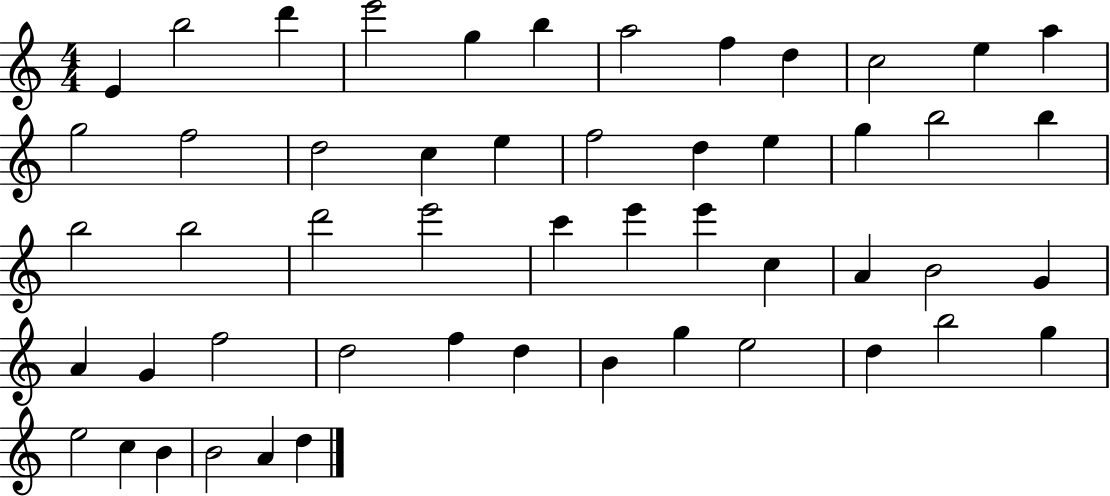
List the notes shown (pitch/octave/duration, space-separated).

E4/q B5/h D6/q E6/h G5/q B5/q A5/h F5/q D5/q C5/h E5/q A5/q G5/h F5/h D5/h C5/q E5/q F5/h D5/q E5/q G5/q B5/h B5/q B5/h B5/h D6/h E6/h C6/q E6/q E6/q C5/q A4/q B4/h G4/q A4/q G4/q F5/h D5/h F5/q D5/q B4/q G5/q E5/h D5/q B5/h G5/q E5/h C5/q B4/q B4/h A4/q D5/q